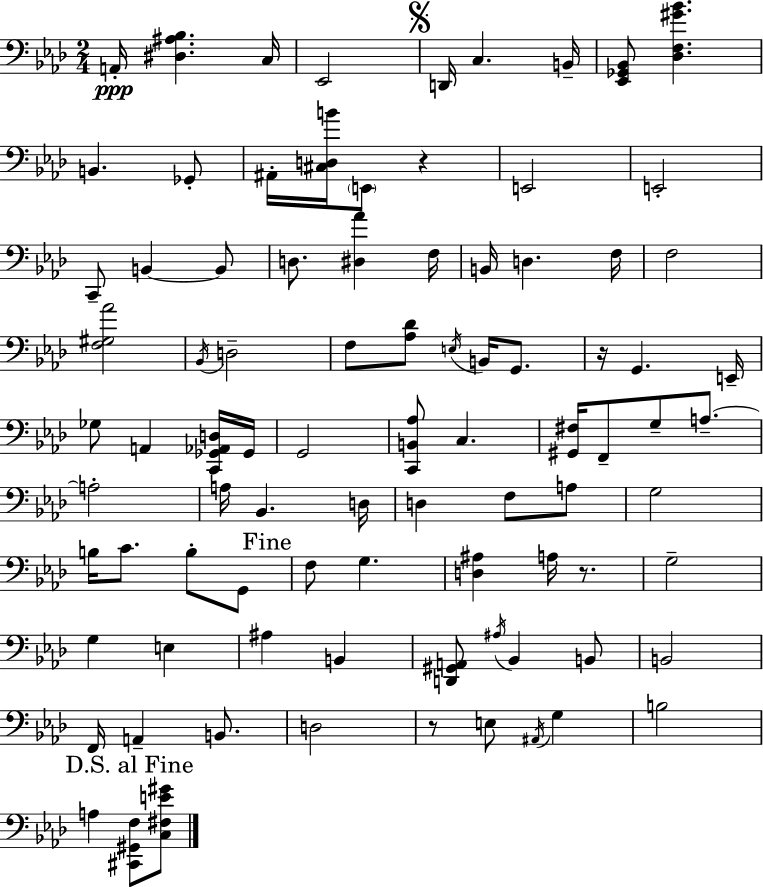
{
  \clef bass
  \numericTimeSignature
  \time 2/4
  \key aes \major
  a,16-.\ppp <dis ais bes>4. c16 | ees,2 | \mark \markup { \musicglyph "scripts.segno" } d,16 c4. b,16-- | <ees, ges, bes,>8 <des f gis' bes'>4. | \break b,4. ges,8-. | ais,16-. <cis d b'>16 \parenthesize e,8 r4 | e,2 | e,2-. | \break c,8-- b,4~ b,8 | d8. <dis aes'>4 f16 | b,16 d4. f16 | f2 | \break <f gis aes'>2 | \acciaccatura { bes,16 } d2-- | f8 <aes des'>8 \acciaccatura { e16 } b,16 g,8. | r16 g,4. e,16-- | \break ges8 a,4 <c, ges, aes, d>16 ges,16 | g,2 | <c, b, aes>8 c4. | <gis, fis>16 f,8-- g8-- a8.--~ | \break a2-. | a16 bes,4. d16 | d4 f8 a8 | g2 | \break b16 c'8. b8-. g,8 | \once \override Score.RehearsalMark.break-visibility = #begin-of-line-invisible \once \override Score.RehearsalMark.self-alignment-X = #RIGHT \mark "Fine" f8 g4. | <d ais>4 a16 r8. | g2-- | \break g4 e4 | ais4 b,4 | <d, gis, a,>8 \acciaccatura { ais16 } bes,4 b,8 | b,2 | \break f,16 a,4-- b,8. | d2 | r8 e8 \acciaccatura { ais,16 } g4 | b2 | \break a4 <cis, gis, f>8 <c fis e' gis'>8 | \once \override Score.RehearsalMark.break-visibility = #begin-of-line-invisible \once \override Score.RehearsalMark.self-alignment-X = #RIGHT \mark "D.S. al Fine" \bar "|."
}